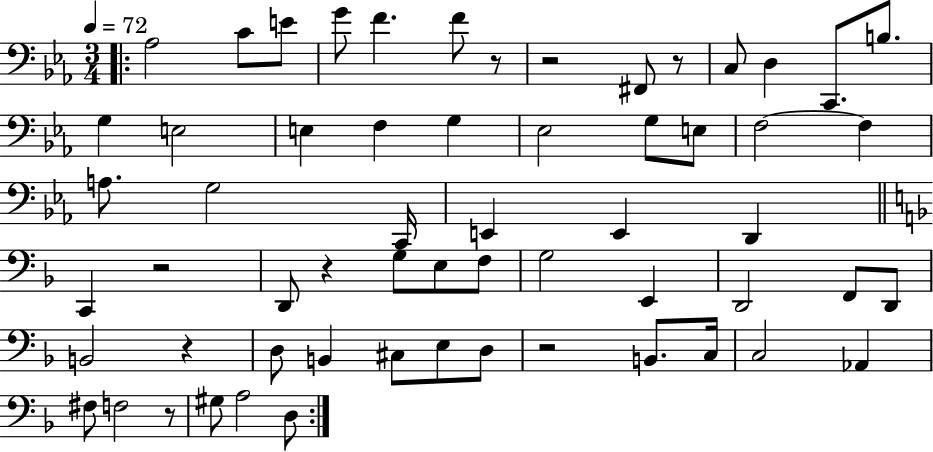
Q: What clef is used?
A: bass